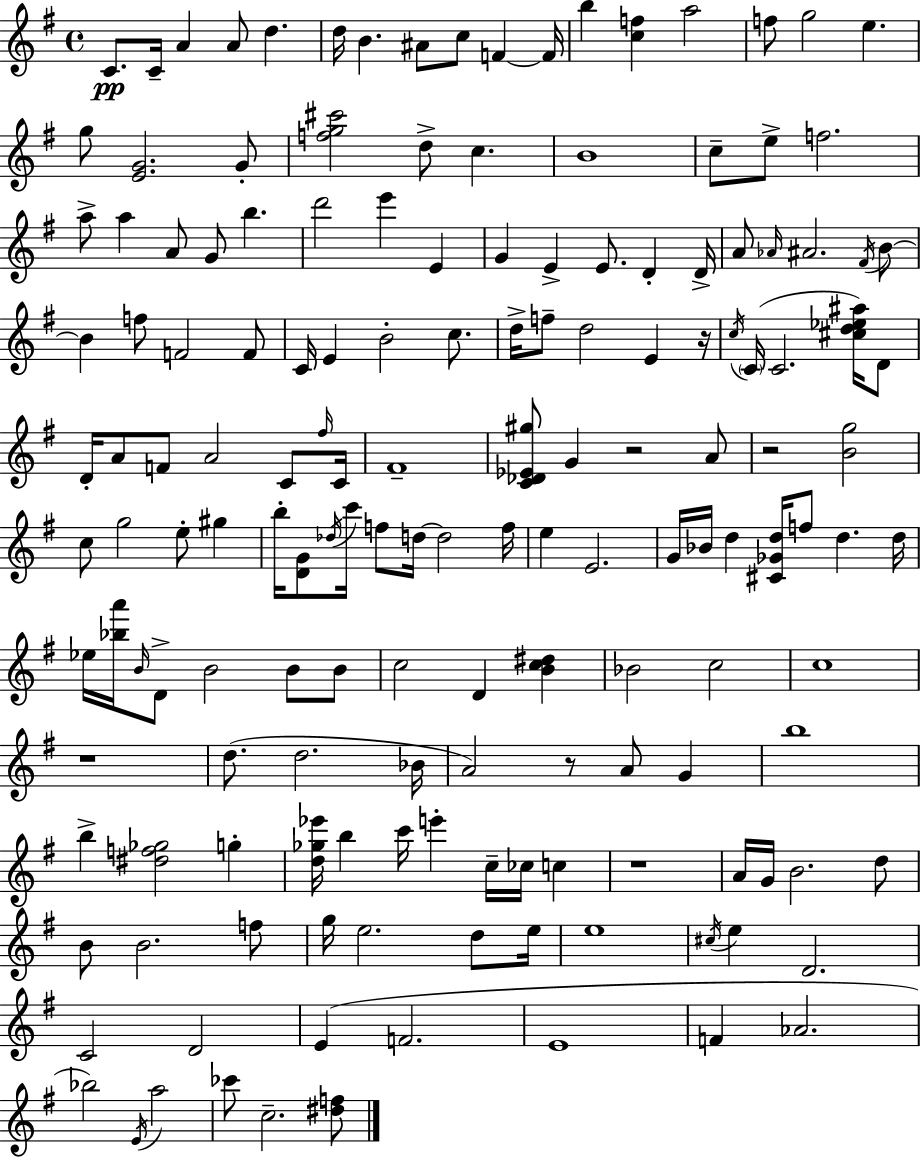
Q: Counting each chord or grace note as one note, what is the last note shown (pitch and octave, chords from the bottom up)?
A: [D#5,F5]